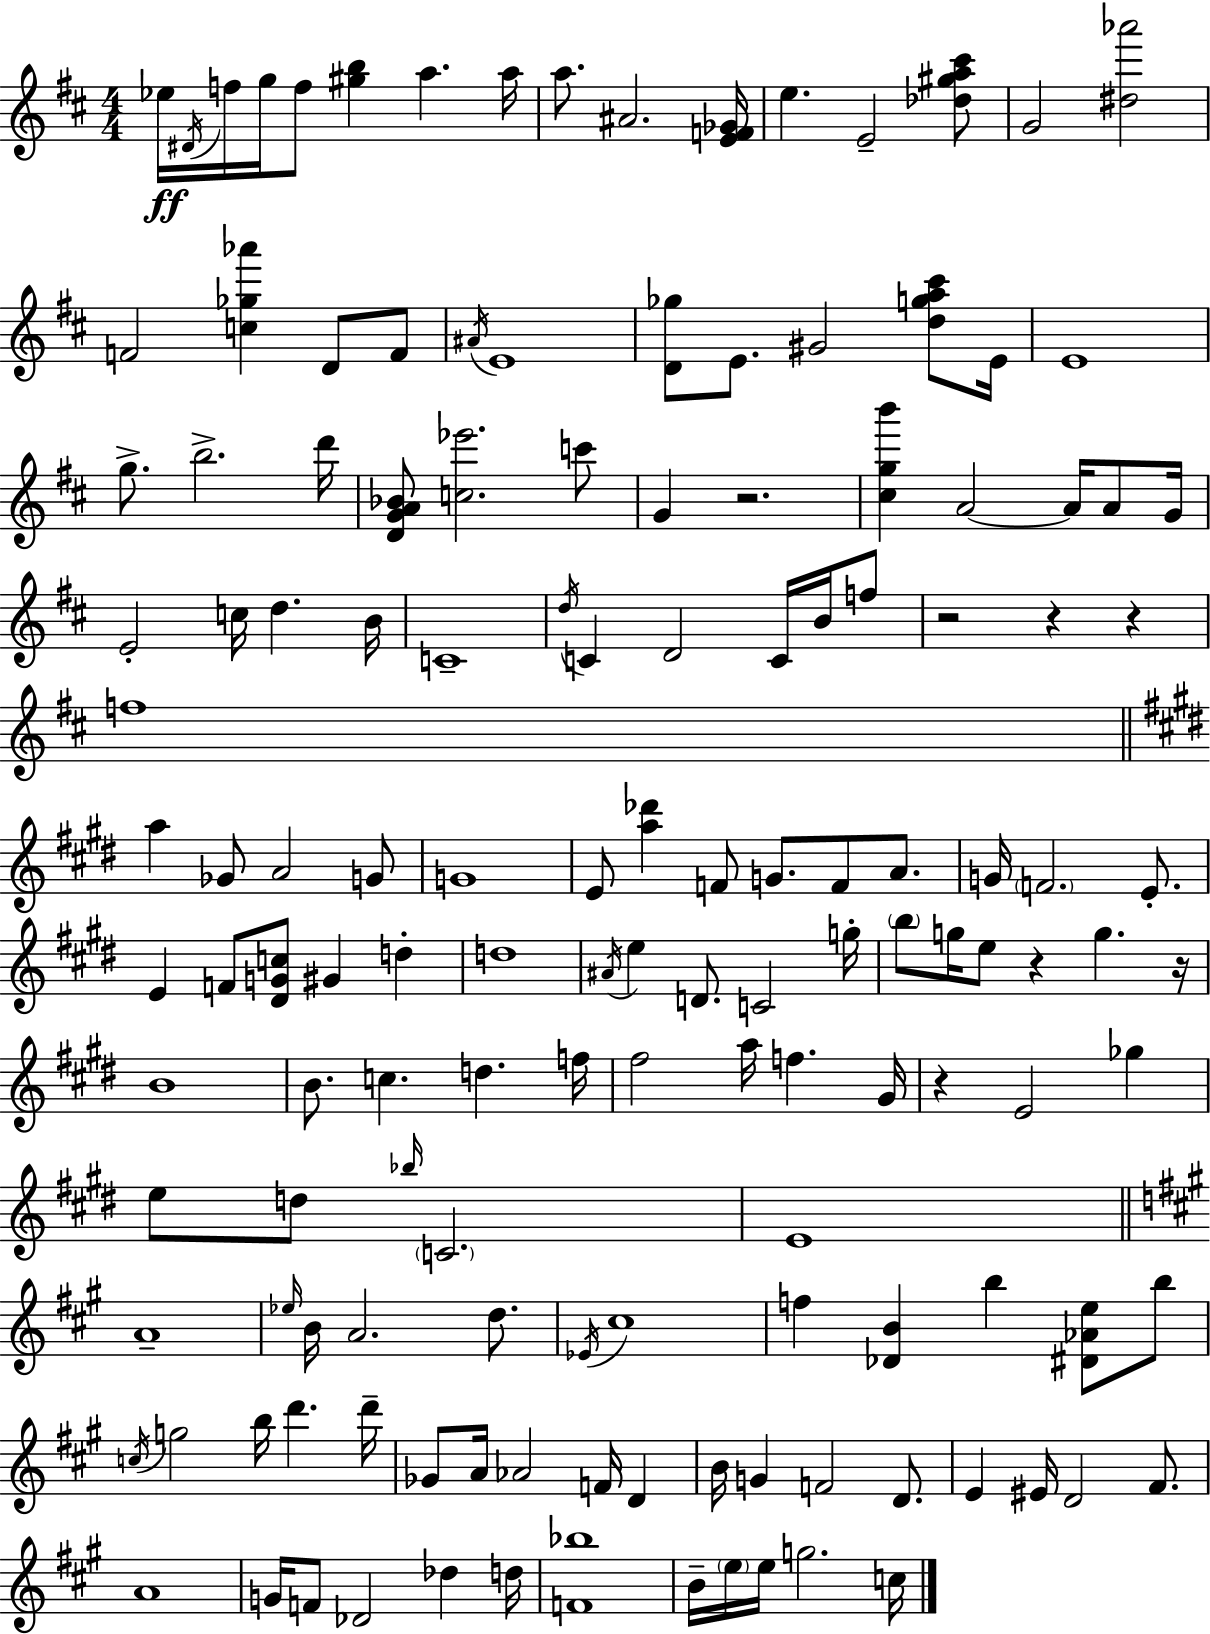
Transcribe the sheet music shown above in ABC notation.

X:1
T:
M:4/4
L:1/8
K:D
!ff!_e/2 {/^D/2} =f/2 g/2 =f [^gb]2 a3 a/2 | a3/2 ^A6 [E=F_G]/2 | e3 !tenuto!E4 [_d^gac'] | G4 [^d_a']4 |
=F4 [=c_g_a']2 D =F | {/^A/2} E8 | [D_g] E3/2 ^G4 [d=gac'] E/2 | E8 |
!accent!g3/2 !accent!b6 d'/2 | [DGA_B] [=c_e']6 =c' | G2 z6 | [cgb']2 A4- A/2 A G/2 |
.E4 =c/2 d3 B/2 | !tenuto!=C8 | {/d/2} =C2 D4 =C/2 B/2 =f | z4 z2 z2 |
=f8 ||
K:E
a2 _G A4 =G | =G8 | E [a_d']2 =F =G3/2 =F A3/2 | =G/2 =F6 .E3/2 |
E2 =F [D=G=c] ^G2 .=d2 | =d8 | {/^A/2} e2 =D3/2 =C4 .=g/2 | b =g/2 e z2 =g3 z/2 |
B8 | B3/2 =c3 =d3 =f/2 | f4 a/2 =f3 G/2 | z2 E4 _g2 |
e =d {_b/2} =C6 | E8 ||
K:A
!tenuto!A8 | {_e/2} B/2 A6 d3/2 | {/_E/2} c8 | =f2 [_DB]2 b2 [^D_Ae] b |
{/=c/2} =g4 b/2 d'3 !tenuto!d'/2 | _G A/2 _A4 =F/2 D2 | B/2 =G2 =F4 D3/2 | E2 ^E/2 D4 F3/2 |
A8 | =G/2 =F _D4 _d2 =d/2 | [=F_b]8 | !tenuto!B/2 e/2 e/2 =g6 =c/2 |]